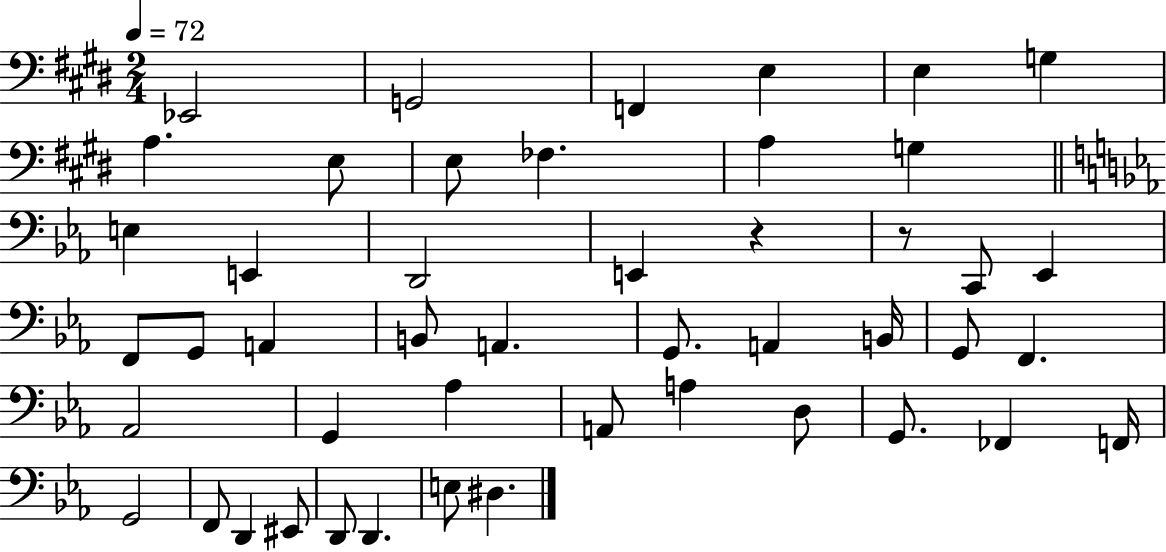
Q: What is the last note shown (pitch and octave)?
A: D#3